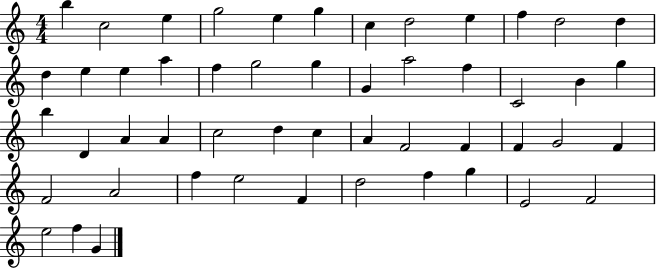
{
  \clef treble
  \numericTimeSignature
  \time 4/4
  \key c \major
  b''4 c''2 e''4 | g''2 e''4 g''4 | c''4 d''2 e''4 | f''4 d''2 d''4 | \break d''4 e''4 e''4 a''4 | f''4 g''2 g''4 | g'4 a''2 f''4 | c'2 b'4 g''4 | \break b''4 d'4 a'4 a'4 | c''2 d''4 c''4 | a'4 f'2 f'4 | f'4 g'2 f'4 | \break f'2 a'2 | f''4 e''2 f'4 | d''2 f''4 g''4 | e'2 f'2 | \break e''2 f''4 g'4 | \bar "|."
}